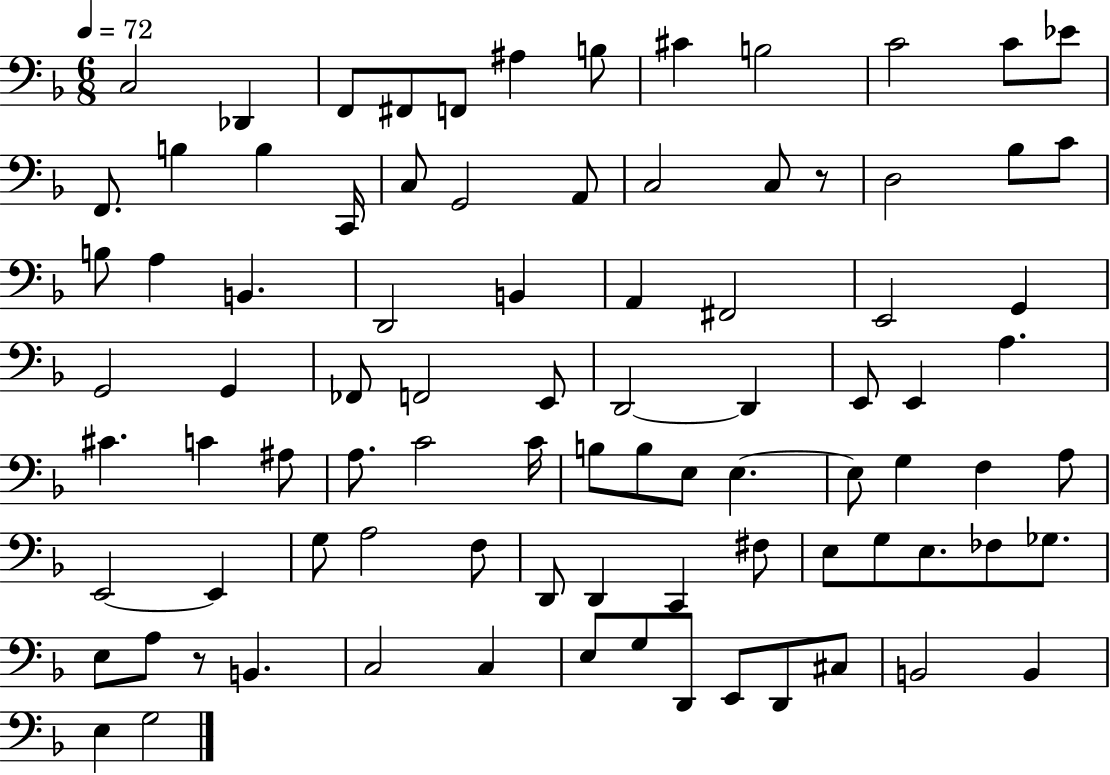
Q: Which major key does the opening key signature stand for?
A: F major